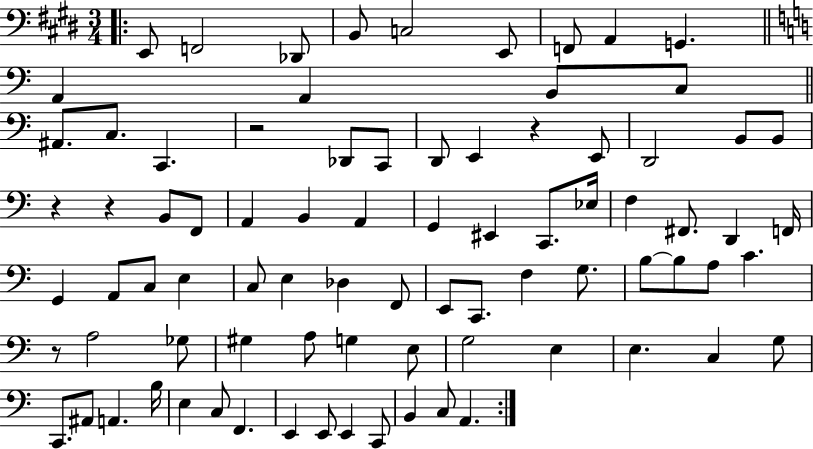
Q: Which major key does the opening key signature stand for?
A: E major